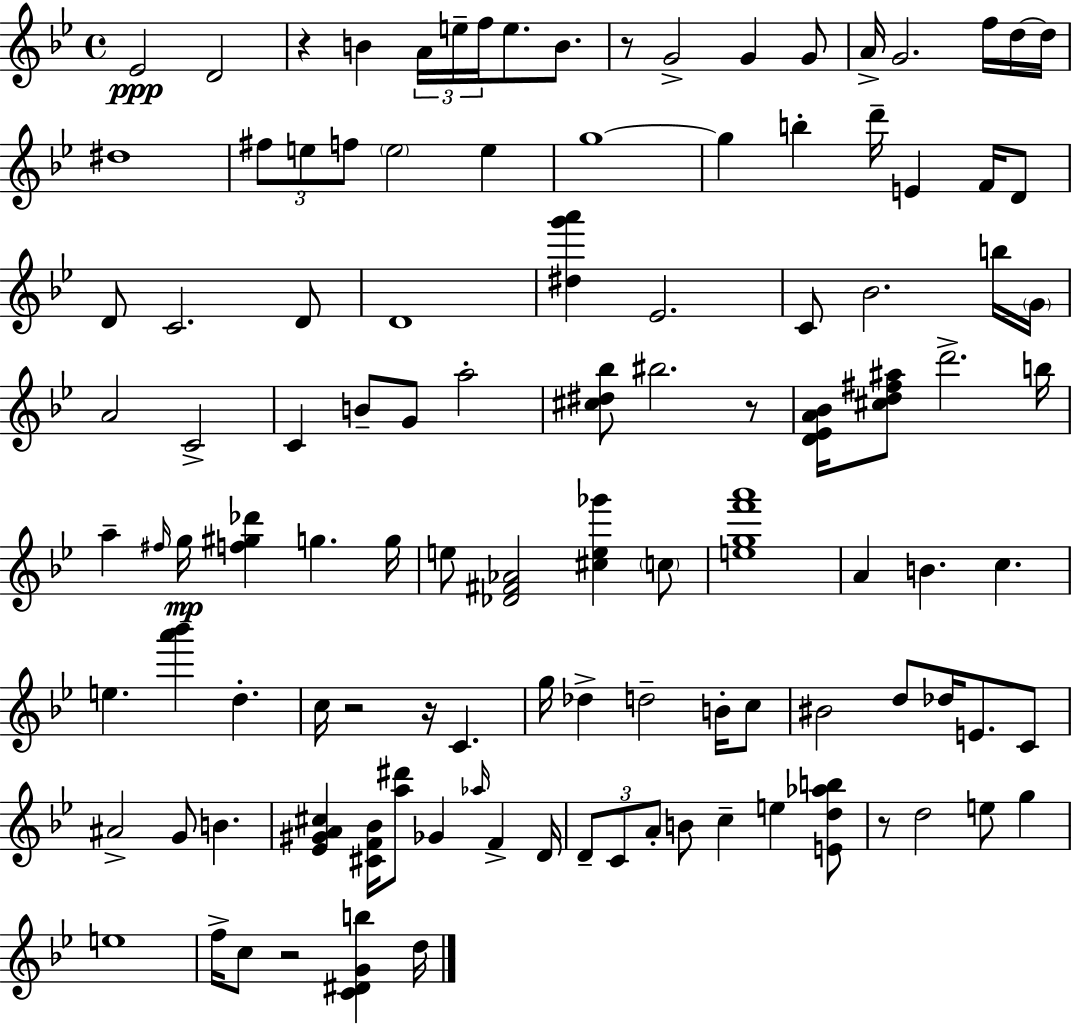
Eb4/h D4/h R/q B4/q 3(A4/s E5/s F5/s) E5/e. B4/e. R/e G4/h G4/q G4/e A4/s G4/h. F5/s D5/s D5/s D#5/w 3(F#5/e E5/e F5/e) E5/h E5/q G5/w G5/q B5/q D6/s E4/q F4/s D4/e D4/e C4/h. D4/e D4/w [D#5,G6,A6]/q Eb4/h. C4/e Bb4/h. B5/s G4/s A4/h C4/h C4/q B4/e G4/e A5/h [C#5,D#5,Bb5]/e B#5/h. R/e [D4,Eb4,A4,Bb4]/s [C#5,D5,F#5,A#5]/e D6/h. B5/s A5/q {F#5/s} G5/s [F5,G#5,Db6]/q G5/q. G5/s E5/e [Db4,F#4,Ab4]/h [C#5,E5,Gb6]/q C5/e [E5,G5,F6,A6]/w A4/q B4/q. C5/q. E5/q. [A6,Bb6]/q D5/q. C5/s R/h R/s C4/q. G5/s Db5/q D5/h B4/s C5/e B#4/h D5/e Db5/s E4/e. C4/e A#4/h G4/e B4/q. [Eb4,G#4,A4,C#5]/q [C#4,F4,Bb4]/s [A5,D#6]/e Gb4/q {Ab5/s} F4/q D4/s 3(D4/e C4/e A4/e) B4/e C5/q E5/q [E4,D5,Ab5,B5]/e R/e D5/h E5/e G5/q E5/w F5/s C5/e R/h [C4,D#4,G4,B5]/q D5/s